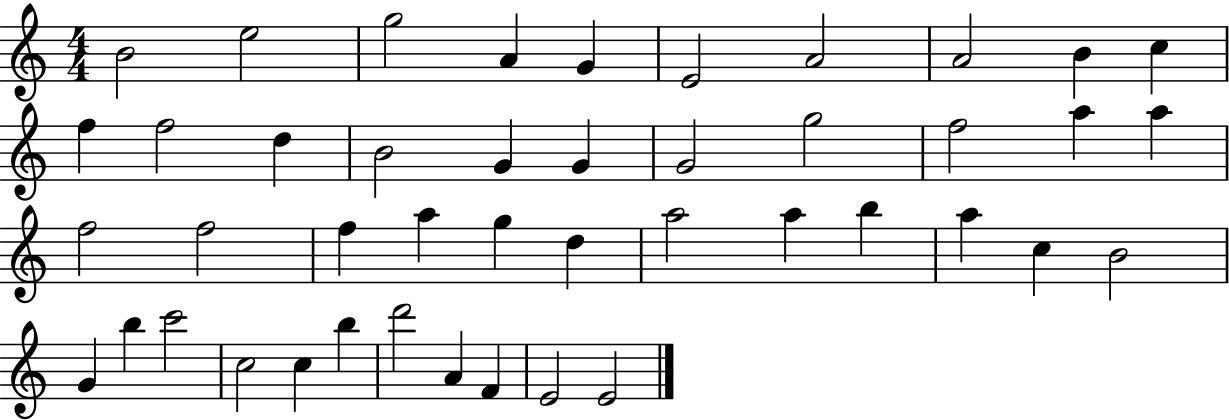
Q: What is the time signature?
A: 4/4